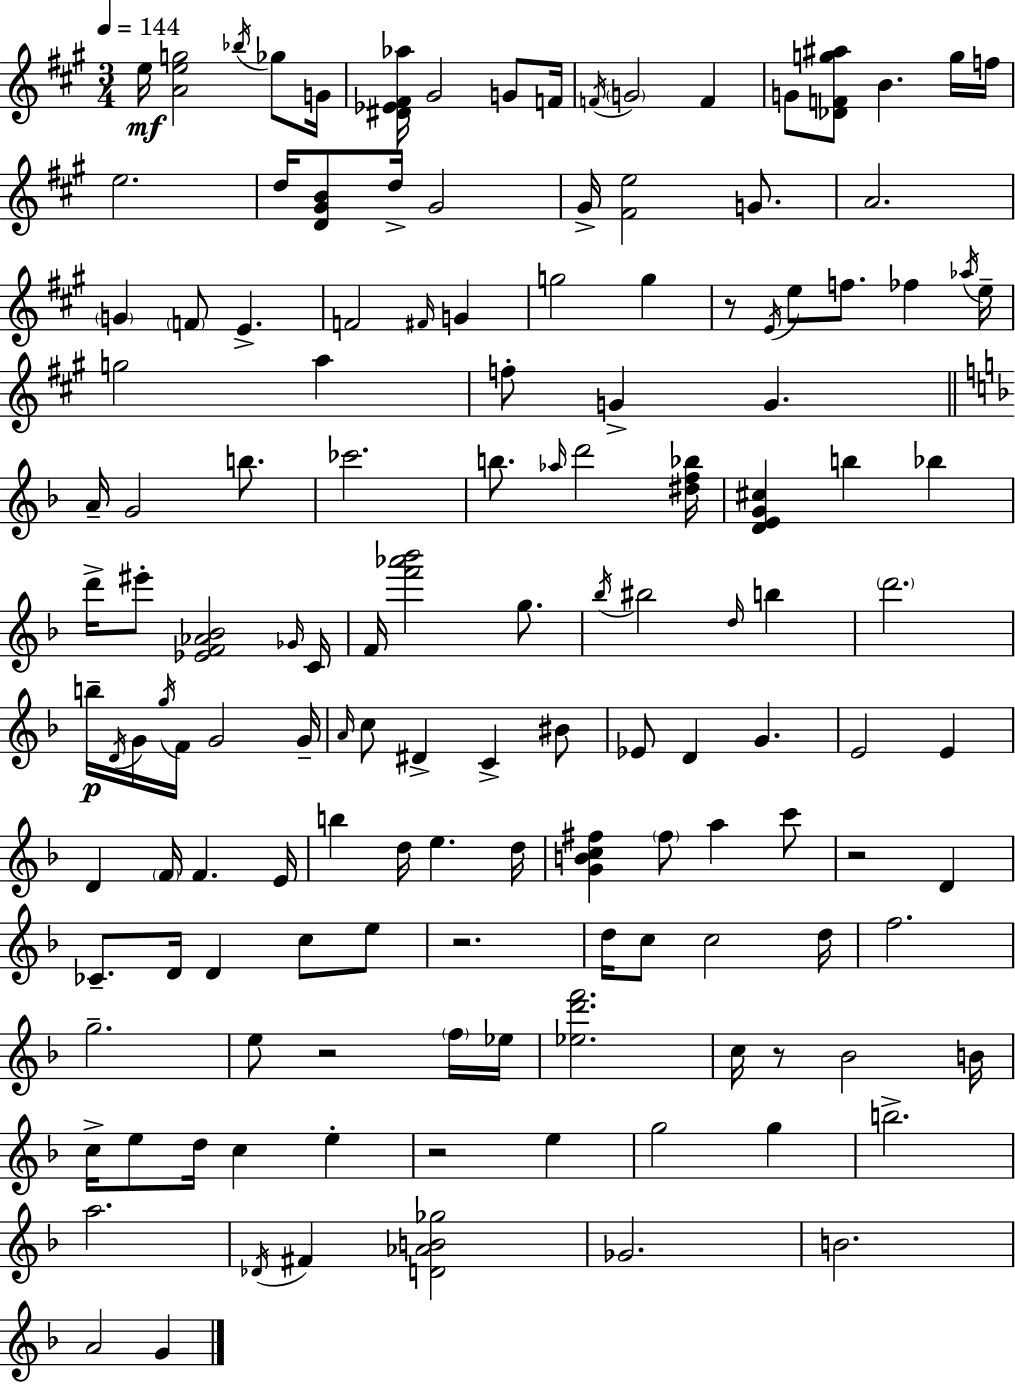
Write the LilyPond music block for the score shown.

{
  \clef treble
  \numericTimeSignature
  \time 3/4
  \key a \major
  \tempo 4 = 144
  e''16\mf <a' e'' g''>2 \acciaccatura { bes''16 } ges''8 g'16 | <dis' ees' fis' aes''>16 gis'2 g'8 f'16 | \acciaccatura { f'16 } \parenthesize g'2 f'4 | g'8 <des' f' g'' ais''>8 b'4. g''16 f''16 | \break e''2. | d''16 <d' gis' b'>8 d''16-> gis'2 | gis'16-> <fis' e''>2 g'8. | a'2. | \break \parenthesize g'4 \parenthesize f'8 e'4.-> | f'2 \grace { fis'16 } g'4 | g''2 g''4 | r8 \acciaccatura { e'16 } e''8 f''8. fes''4 \acciaccatura { aes''16 } e''16-- | \break g''2 a''4 | f''8-. g'4-> g'4. | \bar "||" \break \key d \minor a'16-- g'2 b''8. | ces'''2. | b''8. \grace { aes''16 } d'''2 <dis'' f'' bes''>16 | <d' e' g' cis''>4 b''4 bes''4 | \break d'''16-> eis'''8-. <ees' f' aes' bes'>2 \grace { ges'16 } c'16 | f'16 <f''' aes''' bes'''>2 g''8. | \acciaccatura { bes''16 } bis''2 \grace { d''16 } b''4 | \parenthesize d'''2. | \break b''16--\p \acciaccatura { d'16 } g'16 \acciaccatura { g''16 } f'16 g'2 g'16-- | \grace { a'16 } c''8 dis'4-> c'4-> bis'8 | ees'8 d'4 g'4. | e'2 e'4 | \break d'4 \parenthesize f'16 f'4. e'16 | b''4 d''16 e''4. d''16 | <g' b' c'' fis''>4 \parenthesize fis''8 a''4 c'''8 | r2 d'4 | \break ces'8.-- d'16 d'4 c''8 e''8 | r2. | d''16 c''8 c''2 d''16 | f''2. | \break g''2.-- | e''8 r2 \parenthesize f''16 ees''16 | <ees'' d''' f'''>2. | c''16 r8 bes'2 b'16 | \break c''16-> e''8 d''16 c''4 e''4-. | r2 e''4 | g''2 g''4 | b''2.-> | \break a''2. | \acciaccatura { des'16 } fis'4 <d' aes' b' ges''>2 | ges'2. | b'2. | \break a'2 g'4 | \bar "|."
}